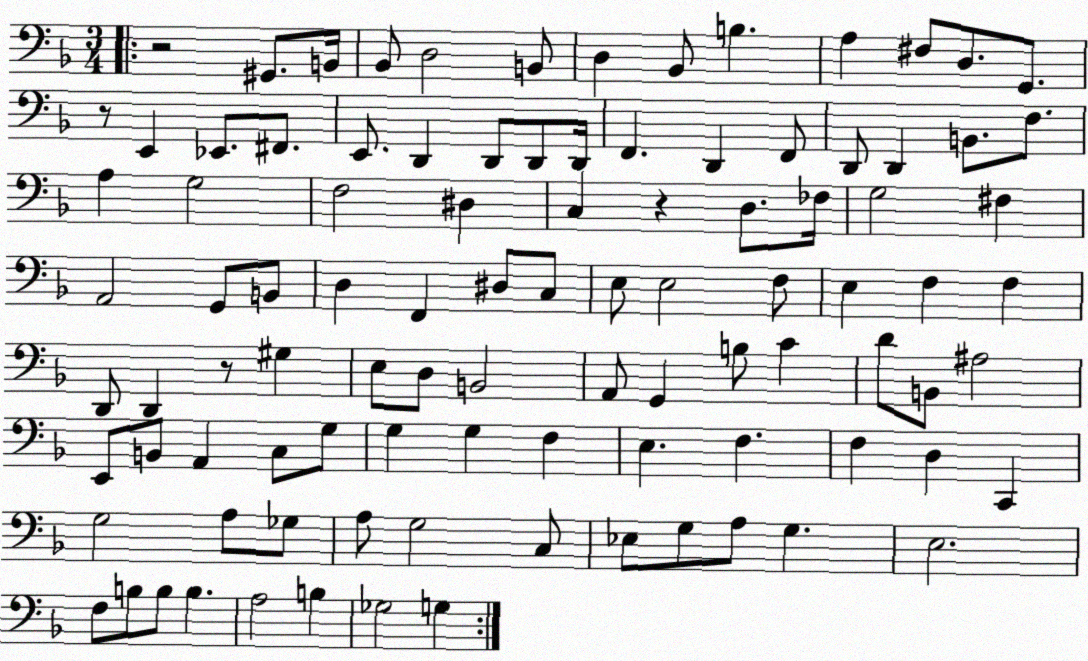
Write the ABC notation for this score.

X:1
T:
M:3/4
L:1/8
K:F clef=bass
|: z4 ^G,,3/2 =B,,/2 | B,, D,4 =B,, | D,2 B,, =B,3 | A,2 ^F, D,3/2 G,,3/2 |
z E,,2 _E,,3/2 ^F,,3/2 | E,,3/2 D,,2 D,, D,, D,,/2 | F,,3 D,,2 F,, | D,, D,,2 =B,,3/2 F,3/2 |
A,2 G,4 | F,4 ^D,2 | C,2 z2 D,3/2 _F,/2 | G,4 ^F,2 |
A,,4 G,, =B,, | D,2 F,,2 ^D, C, | E, E,4 F, | E,2 F,2 F,2 |
D,, D,,2 z ^G,2 | E, D, =B,,4 | A,, G,,2 =B, C2 | D =B,, ^A,4 |
E,, =B,, A,,2 C, G, | G,2 G,2 F,2 | E,3 F,3 | F,2 D,2 C,,2 |
G,4 A, _G, | A, G,4 C, | _E, G, A, G,3 | E,6 |
F, =B, =B, =B,3 | A,4 =B,2 | _G,4 =G,2 :|